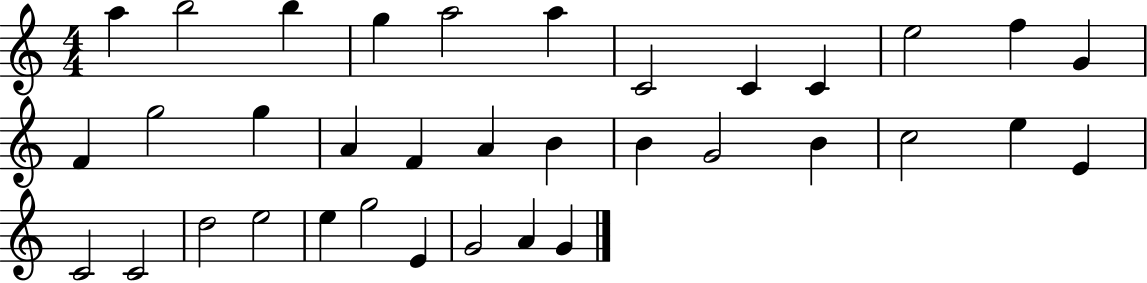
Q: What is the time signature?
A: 4/4